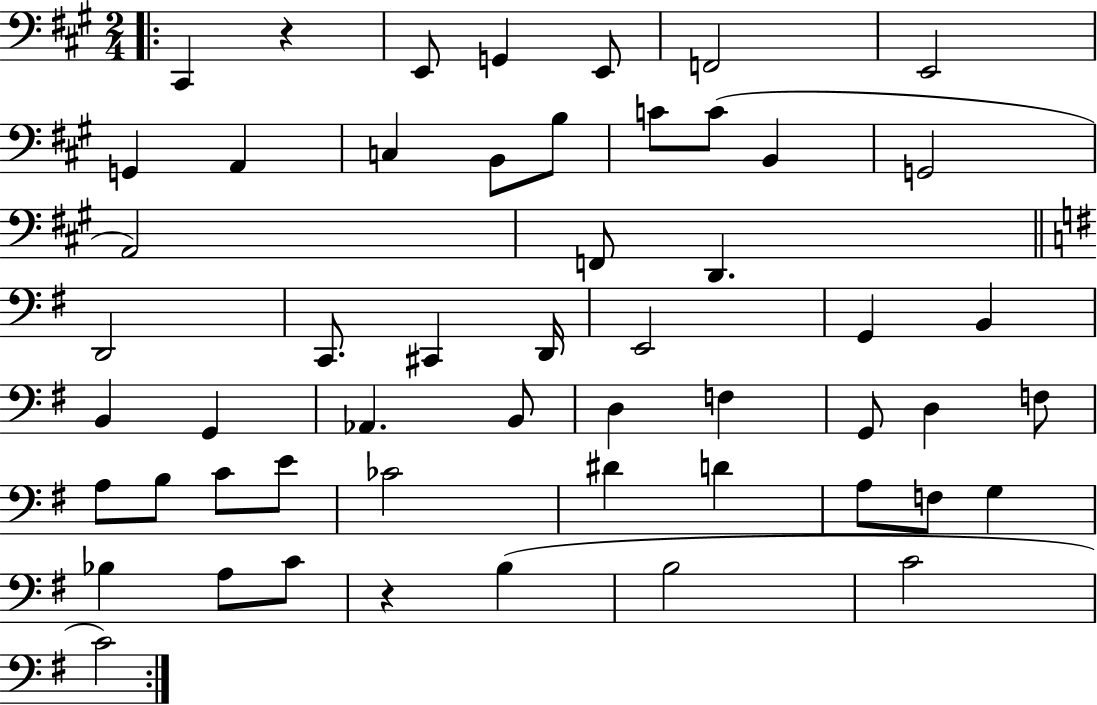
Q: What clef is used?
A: bass